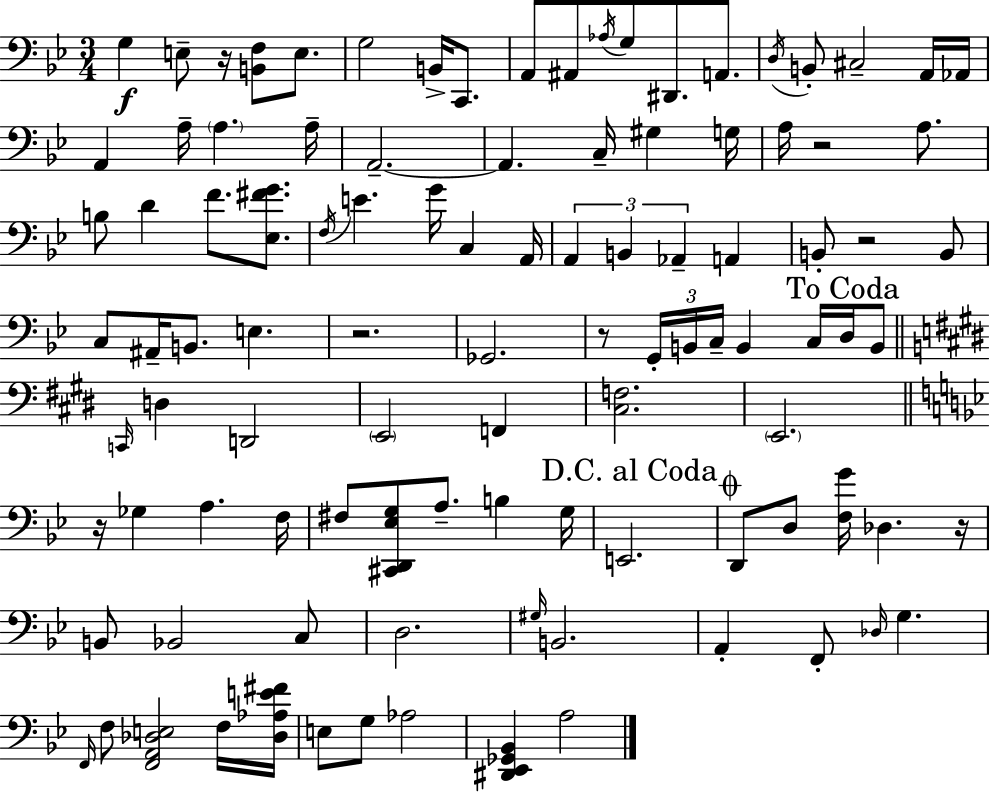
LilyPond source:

{
  \clef bass
  \numericTimeSignature
  \time 3/4
  \key bes \major
  g4\f e8-- r16 <b, f>8 e8. | g2 b,16-> c,8. | a,8 ais,8 \acciaccatura { aes16 } g8 dis,8. a,8. | \acciaccatura { d16 } b,8-. cis2-- a,16 aes,16 | \break a,4 a16-- \parenthesize a4. a16-- | a,2.--~ | a,4. c16-- gis4 g16 | a16 r2 a8. | \break b8 d'4 f'8. <ees fis' g'>8. | \acciaccatura { f16 } e'4. g'16 c4 a,16 | \tuplet 3/2 { a,4 b,4 aes,4-- } a,4 | b,8-. r2 b,8 | \break c8 ais,16-- b,8. e4. | r2. | ges,2. | r8 \tuplet 3/2 { g,16-. b,16 c16-- } b,4 c16 d16 b,8 | \break \once \override Score.RehearsalMark.break-visibility = #begin-of-line-invisible \once \override Score.RehearsalMark.self-alignment-X = #RIGHT \mark "To Coda" \bar "||" \break \key e \major \grace { c,16 } d4 d,2 | \parenthesize e,2 f,4 | <cis f>2. | \parenthesize e,2. | \break \bar "||" \break \key bes \major r16 ges4 a4. f16 | fis8 <cis, d, ees g>8 a8.-- b4 g16 | e,2. | \once \override Score.RehearsalMark.break-visibility = #begin-of-line-invisible \once \override Score.RehearsalMark.self-alignment-X = #RIGHT \mark "D.C. al Coda" <>^\markup { \musicglyph "scripts.coda" } d,8 d8 <f g'>16 des4. r16 | \break b,8 bes,2 c8 | d2. | \grace { gis16 } b,2. | a,4-. f,8-. \grace { des16 } g4. | \break \grace { f,16 } f8 <f, a, des e>2 f16 <des aes e' fis'>16 | e8 g8 aes2 | <dis, ees, ges, bes,>4 a2 | \bar "|."
}